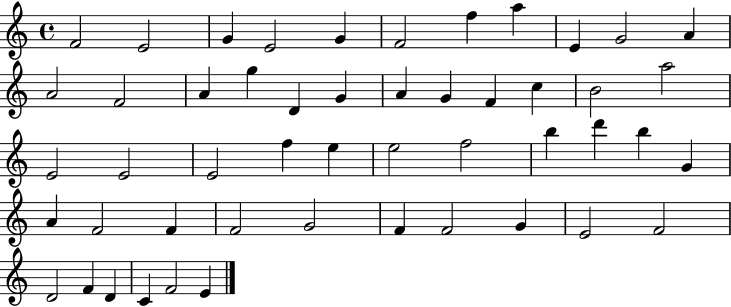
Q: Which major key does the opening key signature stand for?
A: C major